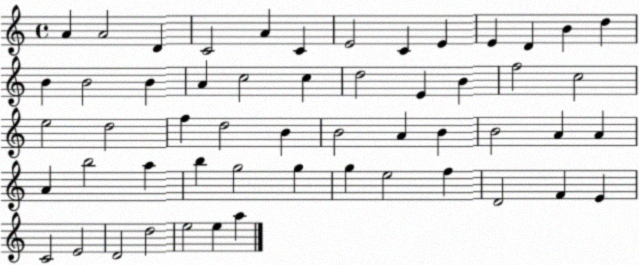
X:1
T:
M:C
L:1/8
K:C
A2 A4 D2 | C4 A2 C2 | E4 C2 E2 | E2 D2 B2 d2 |
B2 B4 B2 | A2 c4 c2 | d4 E2 B2 | f4 c4 |
e4 d4 | f2 d4 B2 | B4 A2 B2 | B4 A2 A2 |
A2 b4 a2 | b2 g4 g2 | g2 e4 f2 | D4 F2 E2 |
C4 E4 | D4 d4 | e4 e2 a2 |]